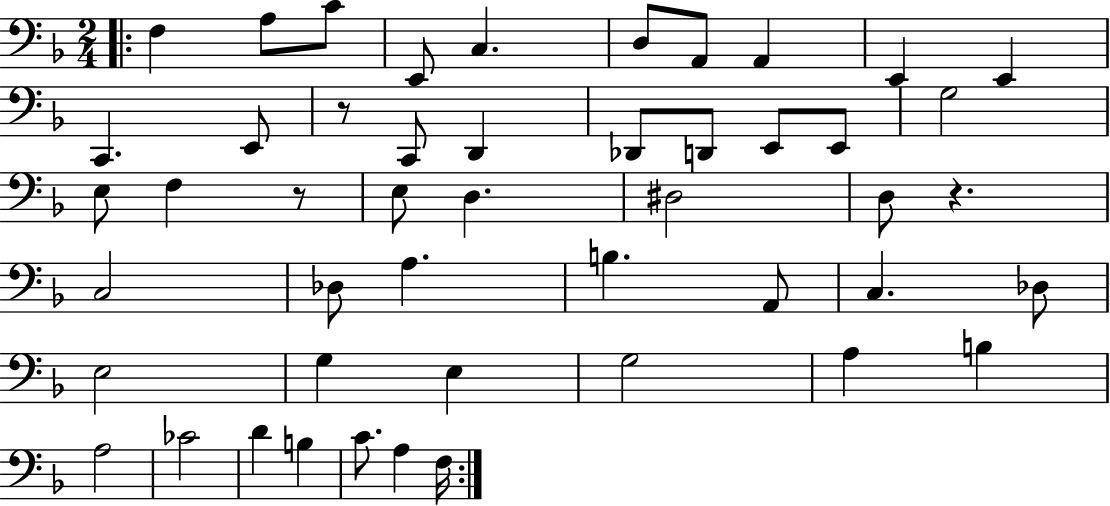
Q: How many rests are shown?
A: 3